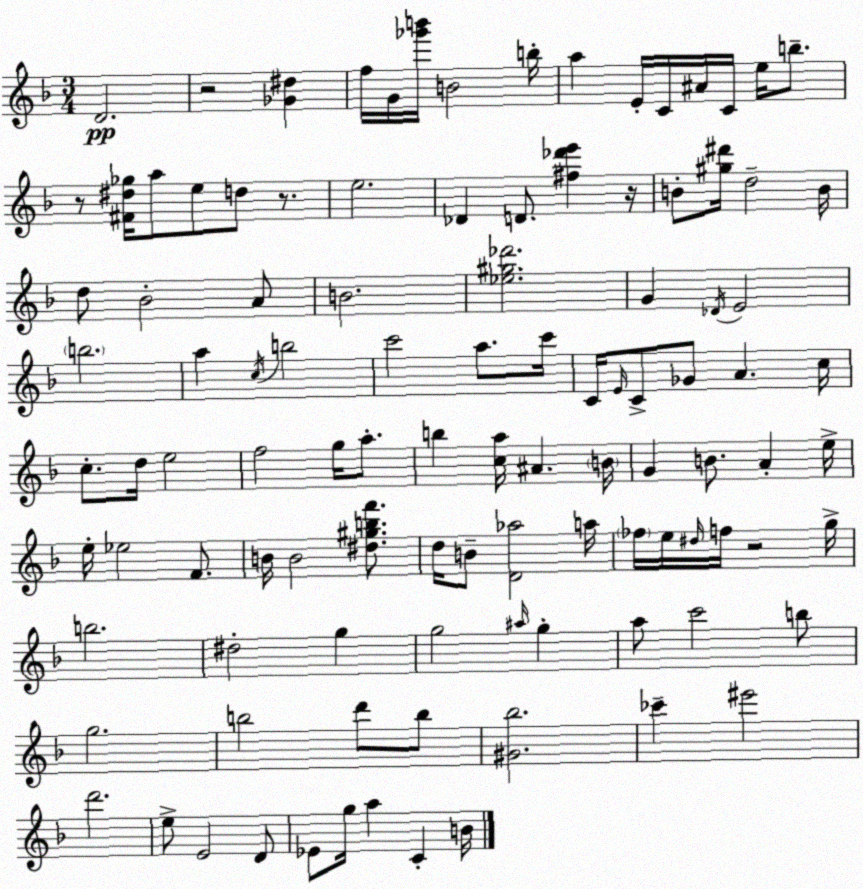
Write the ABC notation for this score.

X:1
T:
M:3/4
L:1/8
K:Dm
!pp!D6 | z4 [_G^d]2 | f/2 G/2 [_g'=b']/2 =B4 .=b/2 | a2 .E/2 C/2 ^A/2 C/2 e/2 !tenuto!=b3/2 |
z [^F^d_g]/2 a e =d z3/2 | e6 | _D2 =D3/2 [^f_d'e']2 z/2 | .=B [^g^d']/2 !tenuto!=d4 =B/2 |
d .B4 A | =B6 | [_e^g_d']6 | G2 {/_D/2} E4 |
=b6 | a2 {/c/2} =b4 | c'4 a3/2 c'/2 | C/2 {E/2} !accent!C _G A3 c/2 |
.c3/2 d/2 e4 | f4 g/2 .a3/2 | =b2 [ca]/2 ^A3 =B/2 | G2 =B3/2 .A2 !accent!e/2 |
.e/2 _e4 F3/2 | =B/2 =B4 [^d^g=bf']3/2 | d/2 !tenuto!=B [D_a]4 =a/2 | _f/2 e/2 {^d/2} =f/2 z4 !accent!g/2 |
=b6 | .^d4 g2 | g4 {^a/2} .g2 | a c'4 =b |
g6 | =b4 d' =b | [^Gb]6 | !tenuto!_c'2 ^e'4 |
d'6 | !accent!e E4 D | _E g/2 a2 .C2 =B/2 |]